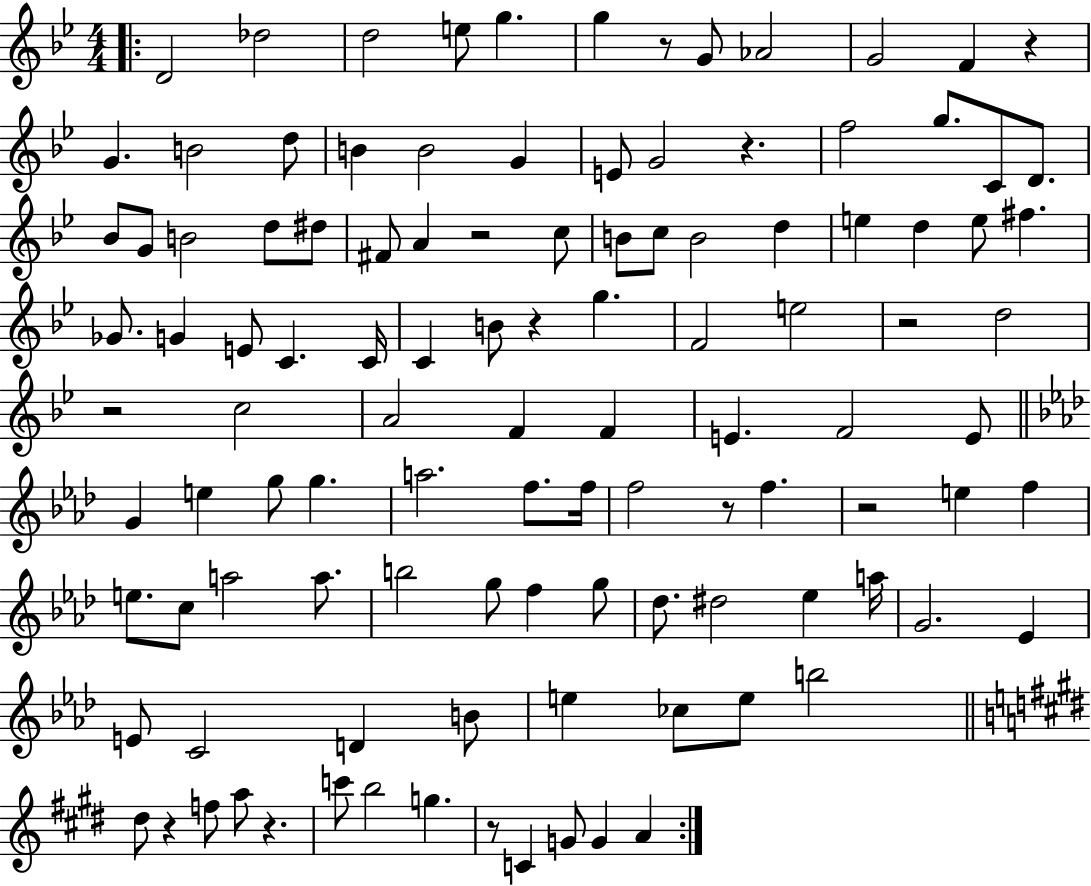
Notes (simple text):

D4/h Db5/h D5/h E5/e G5/q. G5/q R/e G4/e Ab4/h G4/h F4/q R/q G4/q. B4/h D5/e B4/q B4/h G4/q E4/e G4/h R/q. F5/h G5/e. C4/e D4/e. Bb4/e G4/e B4/h D5/e D#5/e F#4/e A4/q R/h C5/e B4/e C5/e B4/h D5/q E5/q D5/q E5/e F#5/q. Gb4/e. G4/q E4/e C4/q. C4/s C4/q B4/e R/q G5/q. F4/h E5/h R/h D5/h R/h C5/h A4/h F4/q F4/q E4/q. F4/h E4/e G4/q E5/q G5/e G5/q. A5/h. F5/e. F5/s F5/h R/e F5/q. R/h E5/q F5/q E5/e. C5/e A5/h A5/e. B5/h G5/e F5/q G5/e Db5/e. D#5/h Eb5/q A5/s G4/h. Eb4/q E4/e C4/h D4/q B4/e E5/q Cb5/e E5/e B5/h D#5/e R/q F5/e A5/e R/q. C6/e B5/h G5/q. R/e C4/q G4/e G4/q A4/q